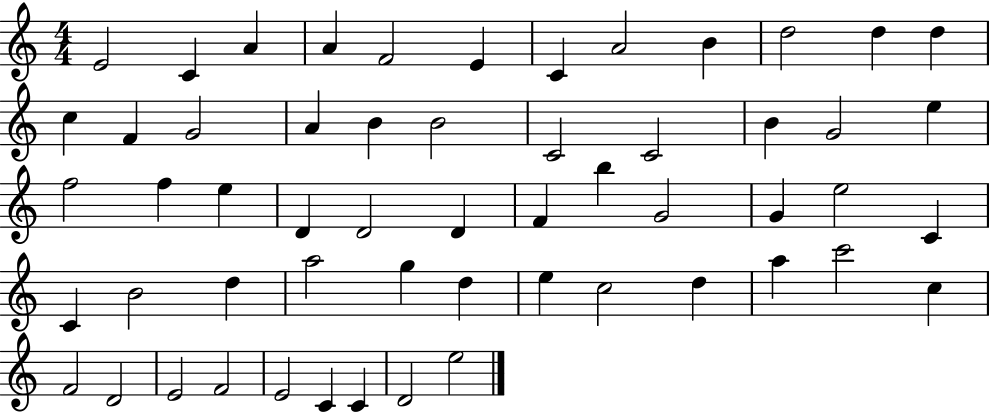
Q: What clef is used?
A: treble